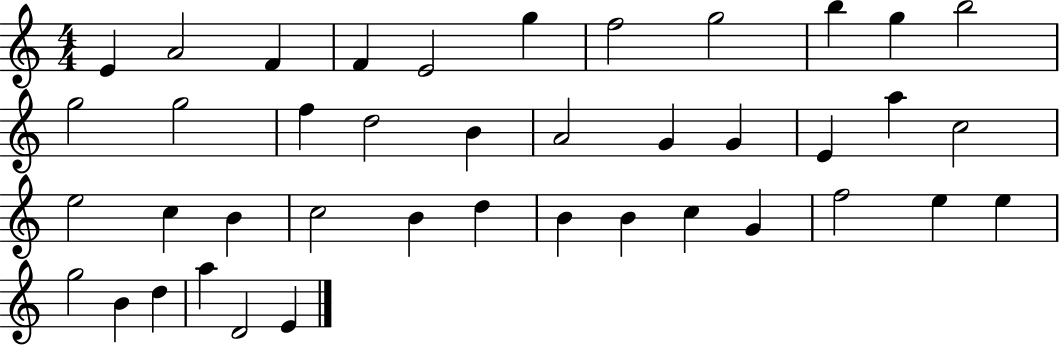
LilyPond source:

{
  \clef treble
  \numericTimeSignature
  \time 4/4
  \key c \major
  e'4 a'2 f'4 | f'4 e'2 g''4 | f''2 g''2 | b''4 g''4 b''2 | \break g''2 g''2 | f''4 d''2 b'4 | a'2 g'4 g'4 | e'4 a''4 c''2 | \break e''2 c''4 b'4 | c''2 b'4 d''4 | b'4 b'4 c''4 g'4 | f''2 e''4 e''4 | \break g''2 b'4 d''4 | a''4 d'2 e'4 | \bar "|."
}